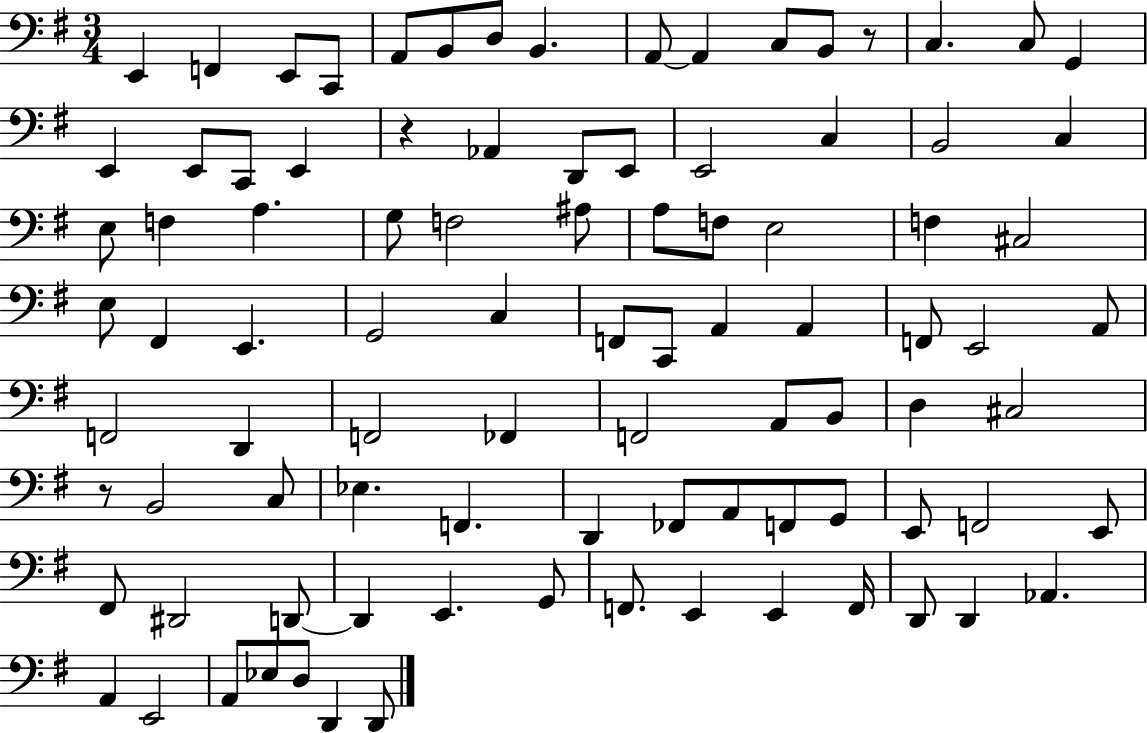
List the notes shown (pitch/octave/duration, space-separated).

E2/q F2/q E2/e C2/e A2/e B2/e D3/e B2/q. A2/e A2/q C3/e B2/e R/e C3/q. C3/e G2/q E2/q E2/e C2/e E2/q R/q Ab2/q D2/e E2/e E2/h C3/q B2/h C3/q E3/e F3/q A3/q. G3/e F3/h A#3/e A3/e F3/e E3/h F3/q C#3/h E3/e F#2/q E2/q. G2/h C3/q F2/e C2/e A2/q A2/q F2/e E2/h A2/e F2/h D2/q F2/h Fb2/q F2/h A2/e B2/e D3/q C#3/h R/e B2/h C3/e Eb3/q. F2/q. D2/q Fb2/e A2/e F2/e G2/e E2/e F2/h E2/e F#2/e D#2/h D2/e D2/q E2/q. G2/e F2/e. E2/q E2/q F2/s D2/e D2/q Ab2/q. A2/q E2/h A2/e Eb3/e D3/e D2/q D2/e